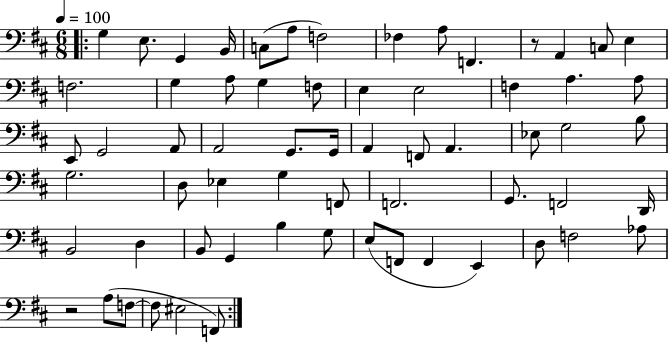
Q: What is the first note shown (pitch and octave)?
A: G3